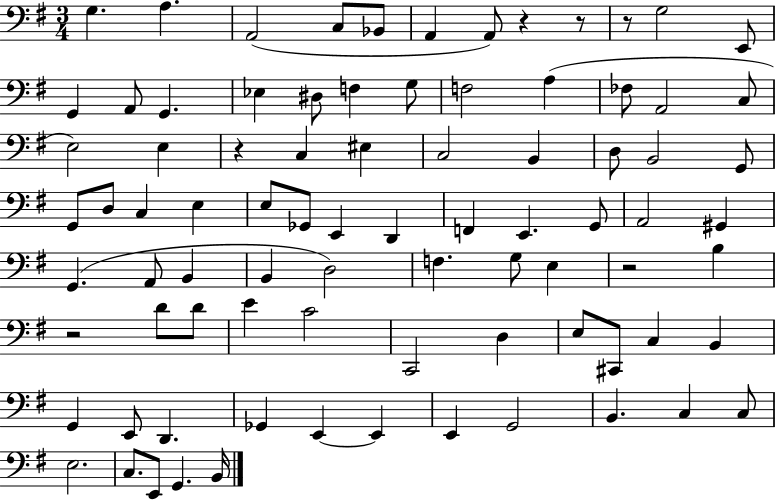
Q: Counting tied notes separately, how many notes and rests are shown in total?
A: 84